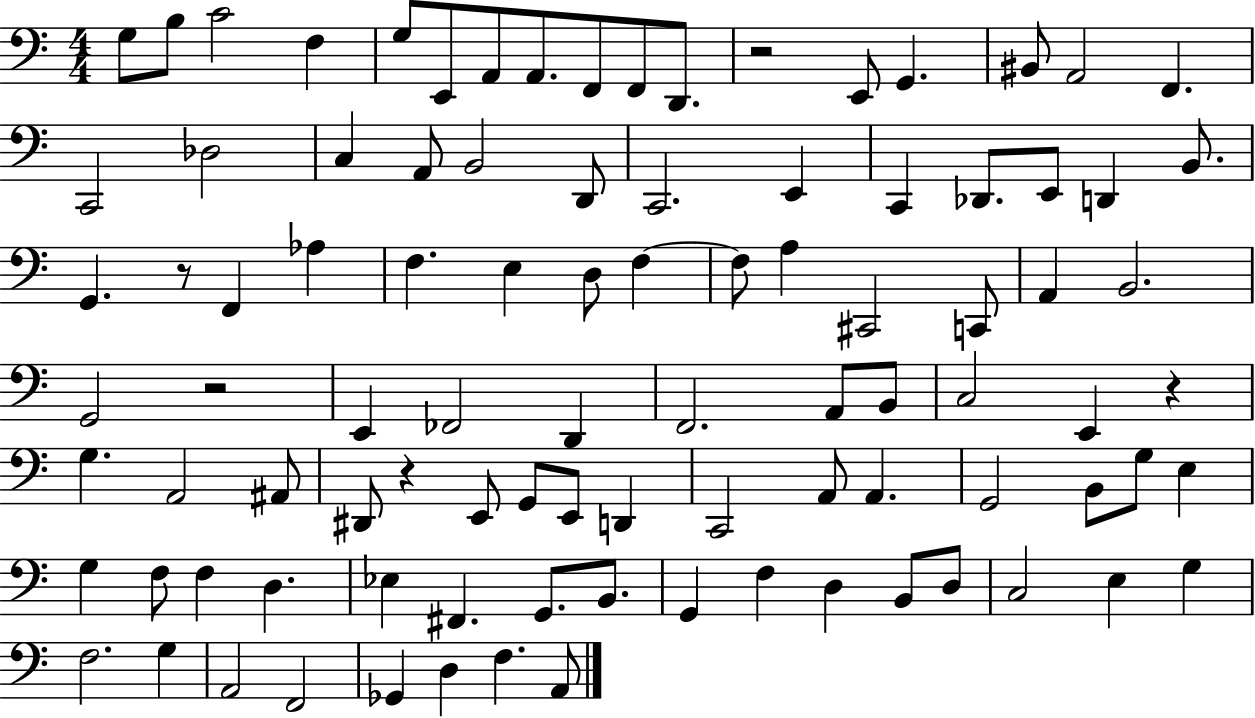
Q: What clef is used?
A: bass